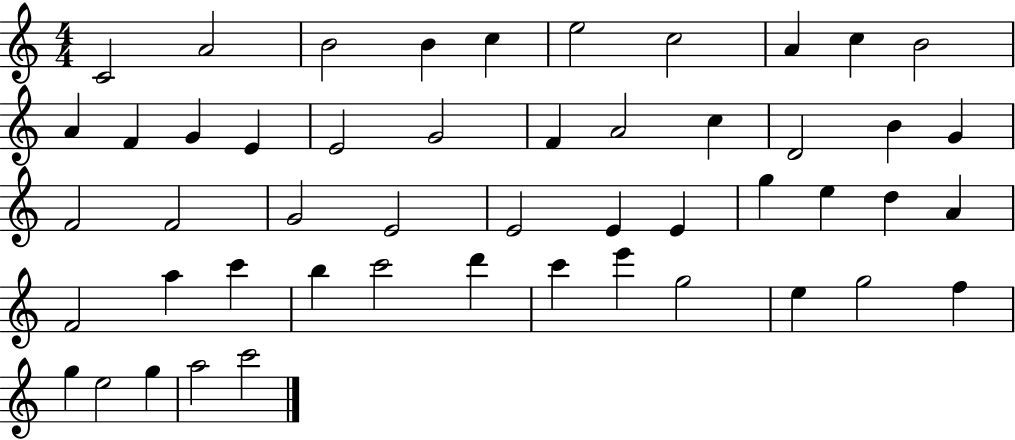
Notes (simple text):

C4/h A4/h B4/h B4/q C5/q E5/h C5/h A4/q C5/q B4/h A4/q F4/q G4/q E4/q E4/h G4/h F4/q A4/h C5/q D4/h B4/q G4/q F4/h F4/h G4/h E4/h E4/h E4/q E4/q G5/q E5/q D5/q A4/q F4/h A5/q C6/q B5/q C6/h D6/q C6/q E6/q G5/h E5/q G5/h F5/q G5/q E5/h G5/q A5/h C6/h